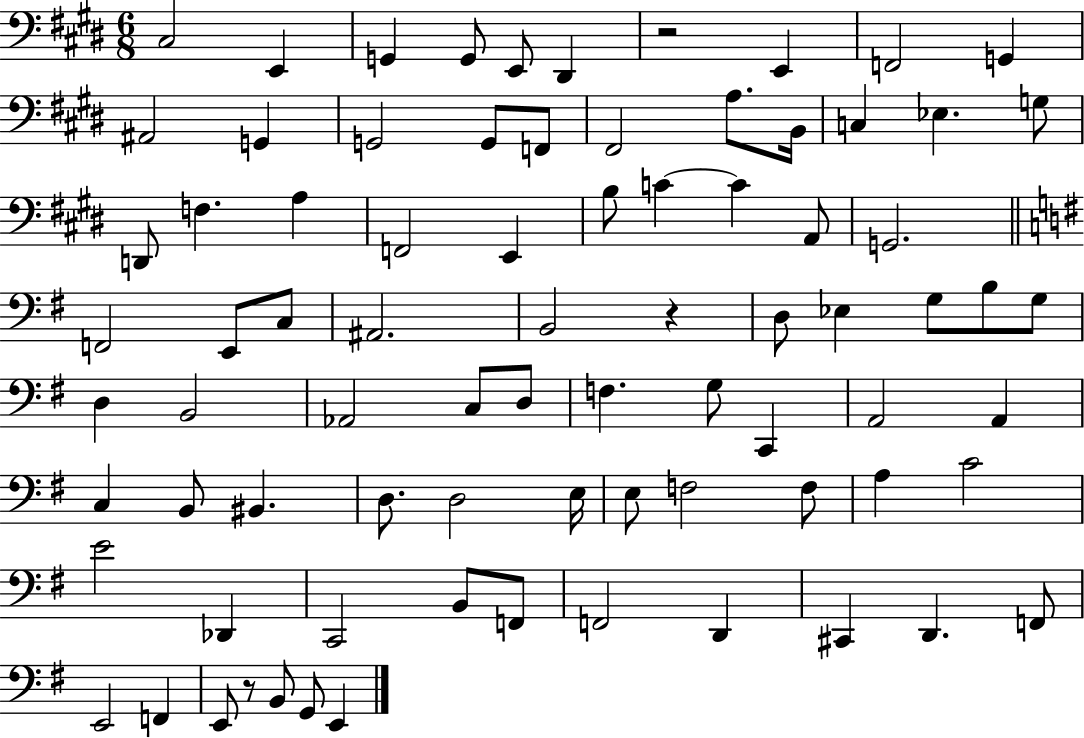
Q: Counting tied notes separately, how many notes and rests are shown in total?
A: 80